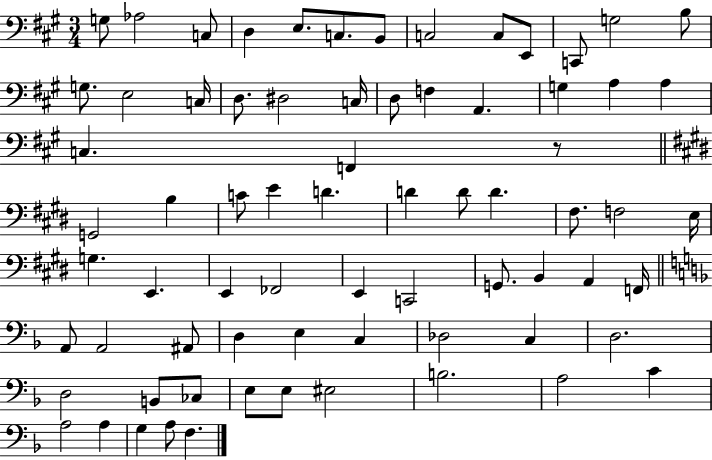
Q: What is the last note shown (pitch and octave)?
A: F3